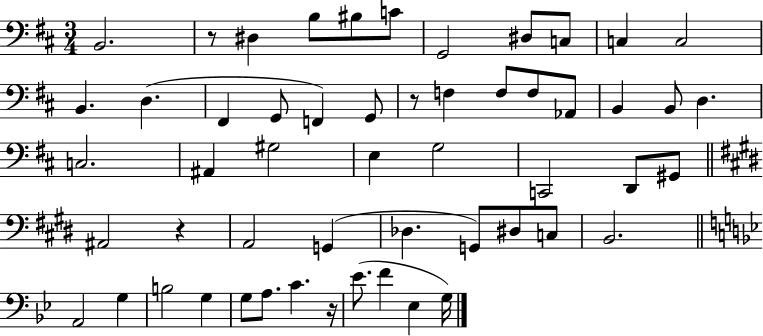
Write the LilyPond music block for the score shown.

{
  \clef bass
  \numericTimeSignature
  \time 3/4
  \key d \major
  b,2. | r8 dis4 b8 bis8 c'8 | g,2 dis8 c8 | c4 c2 | \break b,4. d4.( | fis,4 g,8 f,4) g,8 | r8 f4 f8 f8 aes,8 | b,4 b,8 d4. | \break c2. | ais,4 gis2 | e4 g2 | c,2 d,8 gis,8 | \break \bar "||" \break \key e \major ais,2 r4 | a,2 g,4( | des4. g,8) dis8 c8 | b,2. | \break \bar "||" \break \key g \minor a,2 g4 | b2 g4 | g8 a8. c'4. r16 | ees'8.( f'4 ees4 g16) | \break \bar "|."
}